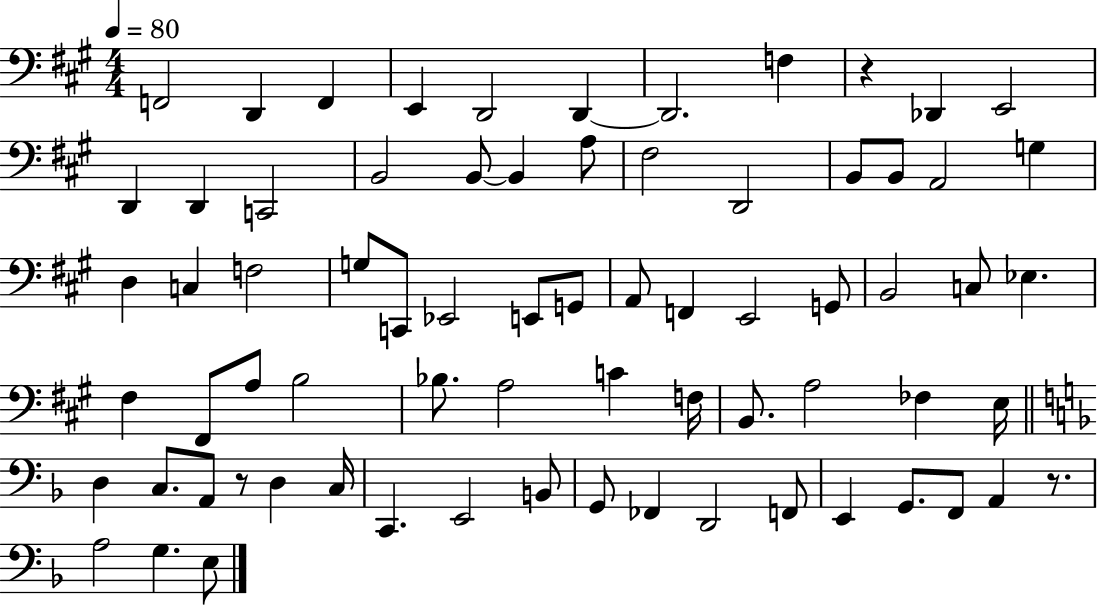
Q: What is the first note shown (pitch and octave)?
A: F2